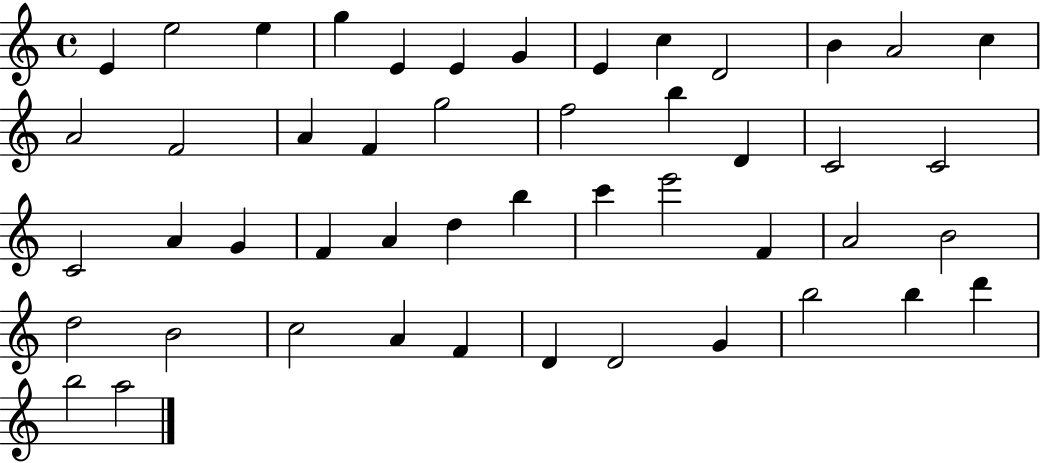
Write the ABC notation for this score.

X:1
T:
M:C
L:1/8
K:C
E2 e4 e2 | g2 E2 E2 G2 | E2 c2 D4 | B2 A4 c2 |
A4 F4 | A2 F2 g4 | f4 b2 D2 | C4 C4 |
C4 A2 G2 | F2 A2 d2 b2 | c'2 e'4 F2 | A4 B4 |
d4 B4 | c4 A2 F2 | D2 D4 G2 | b4 b2 d'2 |
b4 a4 |]